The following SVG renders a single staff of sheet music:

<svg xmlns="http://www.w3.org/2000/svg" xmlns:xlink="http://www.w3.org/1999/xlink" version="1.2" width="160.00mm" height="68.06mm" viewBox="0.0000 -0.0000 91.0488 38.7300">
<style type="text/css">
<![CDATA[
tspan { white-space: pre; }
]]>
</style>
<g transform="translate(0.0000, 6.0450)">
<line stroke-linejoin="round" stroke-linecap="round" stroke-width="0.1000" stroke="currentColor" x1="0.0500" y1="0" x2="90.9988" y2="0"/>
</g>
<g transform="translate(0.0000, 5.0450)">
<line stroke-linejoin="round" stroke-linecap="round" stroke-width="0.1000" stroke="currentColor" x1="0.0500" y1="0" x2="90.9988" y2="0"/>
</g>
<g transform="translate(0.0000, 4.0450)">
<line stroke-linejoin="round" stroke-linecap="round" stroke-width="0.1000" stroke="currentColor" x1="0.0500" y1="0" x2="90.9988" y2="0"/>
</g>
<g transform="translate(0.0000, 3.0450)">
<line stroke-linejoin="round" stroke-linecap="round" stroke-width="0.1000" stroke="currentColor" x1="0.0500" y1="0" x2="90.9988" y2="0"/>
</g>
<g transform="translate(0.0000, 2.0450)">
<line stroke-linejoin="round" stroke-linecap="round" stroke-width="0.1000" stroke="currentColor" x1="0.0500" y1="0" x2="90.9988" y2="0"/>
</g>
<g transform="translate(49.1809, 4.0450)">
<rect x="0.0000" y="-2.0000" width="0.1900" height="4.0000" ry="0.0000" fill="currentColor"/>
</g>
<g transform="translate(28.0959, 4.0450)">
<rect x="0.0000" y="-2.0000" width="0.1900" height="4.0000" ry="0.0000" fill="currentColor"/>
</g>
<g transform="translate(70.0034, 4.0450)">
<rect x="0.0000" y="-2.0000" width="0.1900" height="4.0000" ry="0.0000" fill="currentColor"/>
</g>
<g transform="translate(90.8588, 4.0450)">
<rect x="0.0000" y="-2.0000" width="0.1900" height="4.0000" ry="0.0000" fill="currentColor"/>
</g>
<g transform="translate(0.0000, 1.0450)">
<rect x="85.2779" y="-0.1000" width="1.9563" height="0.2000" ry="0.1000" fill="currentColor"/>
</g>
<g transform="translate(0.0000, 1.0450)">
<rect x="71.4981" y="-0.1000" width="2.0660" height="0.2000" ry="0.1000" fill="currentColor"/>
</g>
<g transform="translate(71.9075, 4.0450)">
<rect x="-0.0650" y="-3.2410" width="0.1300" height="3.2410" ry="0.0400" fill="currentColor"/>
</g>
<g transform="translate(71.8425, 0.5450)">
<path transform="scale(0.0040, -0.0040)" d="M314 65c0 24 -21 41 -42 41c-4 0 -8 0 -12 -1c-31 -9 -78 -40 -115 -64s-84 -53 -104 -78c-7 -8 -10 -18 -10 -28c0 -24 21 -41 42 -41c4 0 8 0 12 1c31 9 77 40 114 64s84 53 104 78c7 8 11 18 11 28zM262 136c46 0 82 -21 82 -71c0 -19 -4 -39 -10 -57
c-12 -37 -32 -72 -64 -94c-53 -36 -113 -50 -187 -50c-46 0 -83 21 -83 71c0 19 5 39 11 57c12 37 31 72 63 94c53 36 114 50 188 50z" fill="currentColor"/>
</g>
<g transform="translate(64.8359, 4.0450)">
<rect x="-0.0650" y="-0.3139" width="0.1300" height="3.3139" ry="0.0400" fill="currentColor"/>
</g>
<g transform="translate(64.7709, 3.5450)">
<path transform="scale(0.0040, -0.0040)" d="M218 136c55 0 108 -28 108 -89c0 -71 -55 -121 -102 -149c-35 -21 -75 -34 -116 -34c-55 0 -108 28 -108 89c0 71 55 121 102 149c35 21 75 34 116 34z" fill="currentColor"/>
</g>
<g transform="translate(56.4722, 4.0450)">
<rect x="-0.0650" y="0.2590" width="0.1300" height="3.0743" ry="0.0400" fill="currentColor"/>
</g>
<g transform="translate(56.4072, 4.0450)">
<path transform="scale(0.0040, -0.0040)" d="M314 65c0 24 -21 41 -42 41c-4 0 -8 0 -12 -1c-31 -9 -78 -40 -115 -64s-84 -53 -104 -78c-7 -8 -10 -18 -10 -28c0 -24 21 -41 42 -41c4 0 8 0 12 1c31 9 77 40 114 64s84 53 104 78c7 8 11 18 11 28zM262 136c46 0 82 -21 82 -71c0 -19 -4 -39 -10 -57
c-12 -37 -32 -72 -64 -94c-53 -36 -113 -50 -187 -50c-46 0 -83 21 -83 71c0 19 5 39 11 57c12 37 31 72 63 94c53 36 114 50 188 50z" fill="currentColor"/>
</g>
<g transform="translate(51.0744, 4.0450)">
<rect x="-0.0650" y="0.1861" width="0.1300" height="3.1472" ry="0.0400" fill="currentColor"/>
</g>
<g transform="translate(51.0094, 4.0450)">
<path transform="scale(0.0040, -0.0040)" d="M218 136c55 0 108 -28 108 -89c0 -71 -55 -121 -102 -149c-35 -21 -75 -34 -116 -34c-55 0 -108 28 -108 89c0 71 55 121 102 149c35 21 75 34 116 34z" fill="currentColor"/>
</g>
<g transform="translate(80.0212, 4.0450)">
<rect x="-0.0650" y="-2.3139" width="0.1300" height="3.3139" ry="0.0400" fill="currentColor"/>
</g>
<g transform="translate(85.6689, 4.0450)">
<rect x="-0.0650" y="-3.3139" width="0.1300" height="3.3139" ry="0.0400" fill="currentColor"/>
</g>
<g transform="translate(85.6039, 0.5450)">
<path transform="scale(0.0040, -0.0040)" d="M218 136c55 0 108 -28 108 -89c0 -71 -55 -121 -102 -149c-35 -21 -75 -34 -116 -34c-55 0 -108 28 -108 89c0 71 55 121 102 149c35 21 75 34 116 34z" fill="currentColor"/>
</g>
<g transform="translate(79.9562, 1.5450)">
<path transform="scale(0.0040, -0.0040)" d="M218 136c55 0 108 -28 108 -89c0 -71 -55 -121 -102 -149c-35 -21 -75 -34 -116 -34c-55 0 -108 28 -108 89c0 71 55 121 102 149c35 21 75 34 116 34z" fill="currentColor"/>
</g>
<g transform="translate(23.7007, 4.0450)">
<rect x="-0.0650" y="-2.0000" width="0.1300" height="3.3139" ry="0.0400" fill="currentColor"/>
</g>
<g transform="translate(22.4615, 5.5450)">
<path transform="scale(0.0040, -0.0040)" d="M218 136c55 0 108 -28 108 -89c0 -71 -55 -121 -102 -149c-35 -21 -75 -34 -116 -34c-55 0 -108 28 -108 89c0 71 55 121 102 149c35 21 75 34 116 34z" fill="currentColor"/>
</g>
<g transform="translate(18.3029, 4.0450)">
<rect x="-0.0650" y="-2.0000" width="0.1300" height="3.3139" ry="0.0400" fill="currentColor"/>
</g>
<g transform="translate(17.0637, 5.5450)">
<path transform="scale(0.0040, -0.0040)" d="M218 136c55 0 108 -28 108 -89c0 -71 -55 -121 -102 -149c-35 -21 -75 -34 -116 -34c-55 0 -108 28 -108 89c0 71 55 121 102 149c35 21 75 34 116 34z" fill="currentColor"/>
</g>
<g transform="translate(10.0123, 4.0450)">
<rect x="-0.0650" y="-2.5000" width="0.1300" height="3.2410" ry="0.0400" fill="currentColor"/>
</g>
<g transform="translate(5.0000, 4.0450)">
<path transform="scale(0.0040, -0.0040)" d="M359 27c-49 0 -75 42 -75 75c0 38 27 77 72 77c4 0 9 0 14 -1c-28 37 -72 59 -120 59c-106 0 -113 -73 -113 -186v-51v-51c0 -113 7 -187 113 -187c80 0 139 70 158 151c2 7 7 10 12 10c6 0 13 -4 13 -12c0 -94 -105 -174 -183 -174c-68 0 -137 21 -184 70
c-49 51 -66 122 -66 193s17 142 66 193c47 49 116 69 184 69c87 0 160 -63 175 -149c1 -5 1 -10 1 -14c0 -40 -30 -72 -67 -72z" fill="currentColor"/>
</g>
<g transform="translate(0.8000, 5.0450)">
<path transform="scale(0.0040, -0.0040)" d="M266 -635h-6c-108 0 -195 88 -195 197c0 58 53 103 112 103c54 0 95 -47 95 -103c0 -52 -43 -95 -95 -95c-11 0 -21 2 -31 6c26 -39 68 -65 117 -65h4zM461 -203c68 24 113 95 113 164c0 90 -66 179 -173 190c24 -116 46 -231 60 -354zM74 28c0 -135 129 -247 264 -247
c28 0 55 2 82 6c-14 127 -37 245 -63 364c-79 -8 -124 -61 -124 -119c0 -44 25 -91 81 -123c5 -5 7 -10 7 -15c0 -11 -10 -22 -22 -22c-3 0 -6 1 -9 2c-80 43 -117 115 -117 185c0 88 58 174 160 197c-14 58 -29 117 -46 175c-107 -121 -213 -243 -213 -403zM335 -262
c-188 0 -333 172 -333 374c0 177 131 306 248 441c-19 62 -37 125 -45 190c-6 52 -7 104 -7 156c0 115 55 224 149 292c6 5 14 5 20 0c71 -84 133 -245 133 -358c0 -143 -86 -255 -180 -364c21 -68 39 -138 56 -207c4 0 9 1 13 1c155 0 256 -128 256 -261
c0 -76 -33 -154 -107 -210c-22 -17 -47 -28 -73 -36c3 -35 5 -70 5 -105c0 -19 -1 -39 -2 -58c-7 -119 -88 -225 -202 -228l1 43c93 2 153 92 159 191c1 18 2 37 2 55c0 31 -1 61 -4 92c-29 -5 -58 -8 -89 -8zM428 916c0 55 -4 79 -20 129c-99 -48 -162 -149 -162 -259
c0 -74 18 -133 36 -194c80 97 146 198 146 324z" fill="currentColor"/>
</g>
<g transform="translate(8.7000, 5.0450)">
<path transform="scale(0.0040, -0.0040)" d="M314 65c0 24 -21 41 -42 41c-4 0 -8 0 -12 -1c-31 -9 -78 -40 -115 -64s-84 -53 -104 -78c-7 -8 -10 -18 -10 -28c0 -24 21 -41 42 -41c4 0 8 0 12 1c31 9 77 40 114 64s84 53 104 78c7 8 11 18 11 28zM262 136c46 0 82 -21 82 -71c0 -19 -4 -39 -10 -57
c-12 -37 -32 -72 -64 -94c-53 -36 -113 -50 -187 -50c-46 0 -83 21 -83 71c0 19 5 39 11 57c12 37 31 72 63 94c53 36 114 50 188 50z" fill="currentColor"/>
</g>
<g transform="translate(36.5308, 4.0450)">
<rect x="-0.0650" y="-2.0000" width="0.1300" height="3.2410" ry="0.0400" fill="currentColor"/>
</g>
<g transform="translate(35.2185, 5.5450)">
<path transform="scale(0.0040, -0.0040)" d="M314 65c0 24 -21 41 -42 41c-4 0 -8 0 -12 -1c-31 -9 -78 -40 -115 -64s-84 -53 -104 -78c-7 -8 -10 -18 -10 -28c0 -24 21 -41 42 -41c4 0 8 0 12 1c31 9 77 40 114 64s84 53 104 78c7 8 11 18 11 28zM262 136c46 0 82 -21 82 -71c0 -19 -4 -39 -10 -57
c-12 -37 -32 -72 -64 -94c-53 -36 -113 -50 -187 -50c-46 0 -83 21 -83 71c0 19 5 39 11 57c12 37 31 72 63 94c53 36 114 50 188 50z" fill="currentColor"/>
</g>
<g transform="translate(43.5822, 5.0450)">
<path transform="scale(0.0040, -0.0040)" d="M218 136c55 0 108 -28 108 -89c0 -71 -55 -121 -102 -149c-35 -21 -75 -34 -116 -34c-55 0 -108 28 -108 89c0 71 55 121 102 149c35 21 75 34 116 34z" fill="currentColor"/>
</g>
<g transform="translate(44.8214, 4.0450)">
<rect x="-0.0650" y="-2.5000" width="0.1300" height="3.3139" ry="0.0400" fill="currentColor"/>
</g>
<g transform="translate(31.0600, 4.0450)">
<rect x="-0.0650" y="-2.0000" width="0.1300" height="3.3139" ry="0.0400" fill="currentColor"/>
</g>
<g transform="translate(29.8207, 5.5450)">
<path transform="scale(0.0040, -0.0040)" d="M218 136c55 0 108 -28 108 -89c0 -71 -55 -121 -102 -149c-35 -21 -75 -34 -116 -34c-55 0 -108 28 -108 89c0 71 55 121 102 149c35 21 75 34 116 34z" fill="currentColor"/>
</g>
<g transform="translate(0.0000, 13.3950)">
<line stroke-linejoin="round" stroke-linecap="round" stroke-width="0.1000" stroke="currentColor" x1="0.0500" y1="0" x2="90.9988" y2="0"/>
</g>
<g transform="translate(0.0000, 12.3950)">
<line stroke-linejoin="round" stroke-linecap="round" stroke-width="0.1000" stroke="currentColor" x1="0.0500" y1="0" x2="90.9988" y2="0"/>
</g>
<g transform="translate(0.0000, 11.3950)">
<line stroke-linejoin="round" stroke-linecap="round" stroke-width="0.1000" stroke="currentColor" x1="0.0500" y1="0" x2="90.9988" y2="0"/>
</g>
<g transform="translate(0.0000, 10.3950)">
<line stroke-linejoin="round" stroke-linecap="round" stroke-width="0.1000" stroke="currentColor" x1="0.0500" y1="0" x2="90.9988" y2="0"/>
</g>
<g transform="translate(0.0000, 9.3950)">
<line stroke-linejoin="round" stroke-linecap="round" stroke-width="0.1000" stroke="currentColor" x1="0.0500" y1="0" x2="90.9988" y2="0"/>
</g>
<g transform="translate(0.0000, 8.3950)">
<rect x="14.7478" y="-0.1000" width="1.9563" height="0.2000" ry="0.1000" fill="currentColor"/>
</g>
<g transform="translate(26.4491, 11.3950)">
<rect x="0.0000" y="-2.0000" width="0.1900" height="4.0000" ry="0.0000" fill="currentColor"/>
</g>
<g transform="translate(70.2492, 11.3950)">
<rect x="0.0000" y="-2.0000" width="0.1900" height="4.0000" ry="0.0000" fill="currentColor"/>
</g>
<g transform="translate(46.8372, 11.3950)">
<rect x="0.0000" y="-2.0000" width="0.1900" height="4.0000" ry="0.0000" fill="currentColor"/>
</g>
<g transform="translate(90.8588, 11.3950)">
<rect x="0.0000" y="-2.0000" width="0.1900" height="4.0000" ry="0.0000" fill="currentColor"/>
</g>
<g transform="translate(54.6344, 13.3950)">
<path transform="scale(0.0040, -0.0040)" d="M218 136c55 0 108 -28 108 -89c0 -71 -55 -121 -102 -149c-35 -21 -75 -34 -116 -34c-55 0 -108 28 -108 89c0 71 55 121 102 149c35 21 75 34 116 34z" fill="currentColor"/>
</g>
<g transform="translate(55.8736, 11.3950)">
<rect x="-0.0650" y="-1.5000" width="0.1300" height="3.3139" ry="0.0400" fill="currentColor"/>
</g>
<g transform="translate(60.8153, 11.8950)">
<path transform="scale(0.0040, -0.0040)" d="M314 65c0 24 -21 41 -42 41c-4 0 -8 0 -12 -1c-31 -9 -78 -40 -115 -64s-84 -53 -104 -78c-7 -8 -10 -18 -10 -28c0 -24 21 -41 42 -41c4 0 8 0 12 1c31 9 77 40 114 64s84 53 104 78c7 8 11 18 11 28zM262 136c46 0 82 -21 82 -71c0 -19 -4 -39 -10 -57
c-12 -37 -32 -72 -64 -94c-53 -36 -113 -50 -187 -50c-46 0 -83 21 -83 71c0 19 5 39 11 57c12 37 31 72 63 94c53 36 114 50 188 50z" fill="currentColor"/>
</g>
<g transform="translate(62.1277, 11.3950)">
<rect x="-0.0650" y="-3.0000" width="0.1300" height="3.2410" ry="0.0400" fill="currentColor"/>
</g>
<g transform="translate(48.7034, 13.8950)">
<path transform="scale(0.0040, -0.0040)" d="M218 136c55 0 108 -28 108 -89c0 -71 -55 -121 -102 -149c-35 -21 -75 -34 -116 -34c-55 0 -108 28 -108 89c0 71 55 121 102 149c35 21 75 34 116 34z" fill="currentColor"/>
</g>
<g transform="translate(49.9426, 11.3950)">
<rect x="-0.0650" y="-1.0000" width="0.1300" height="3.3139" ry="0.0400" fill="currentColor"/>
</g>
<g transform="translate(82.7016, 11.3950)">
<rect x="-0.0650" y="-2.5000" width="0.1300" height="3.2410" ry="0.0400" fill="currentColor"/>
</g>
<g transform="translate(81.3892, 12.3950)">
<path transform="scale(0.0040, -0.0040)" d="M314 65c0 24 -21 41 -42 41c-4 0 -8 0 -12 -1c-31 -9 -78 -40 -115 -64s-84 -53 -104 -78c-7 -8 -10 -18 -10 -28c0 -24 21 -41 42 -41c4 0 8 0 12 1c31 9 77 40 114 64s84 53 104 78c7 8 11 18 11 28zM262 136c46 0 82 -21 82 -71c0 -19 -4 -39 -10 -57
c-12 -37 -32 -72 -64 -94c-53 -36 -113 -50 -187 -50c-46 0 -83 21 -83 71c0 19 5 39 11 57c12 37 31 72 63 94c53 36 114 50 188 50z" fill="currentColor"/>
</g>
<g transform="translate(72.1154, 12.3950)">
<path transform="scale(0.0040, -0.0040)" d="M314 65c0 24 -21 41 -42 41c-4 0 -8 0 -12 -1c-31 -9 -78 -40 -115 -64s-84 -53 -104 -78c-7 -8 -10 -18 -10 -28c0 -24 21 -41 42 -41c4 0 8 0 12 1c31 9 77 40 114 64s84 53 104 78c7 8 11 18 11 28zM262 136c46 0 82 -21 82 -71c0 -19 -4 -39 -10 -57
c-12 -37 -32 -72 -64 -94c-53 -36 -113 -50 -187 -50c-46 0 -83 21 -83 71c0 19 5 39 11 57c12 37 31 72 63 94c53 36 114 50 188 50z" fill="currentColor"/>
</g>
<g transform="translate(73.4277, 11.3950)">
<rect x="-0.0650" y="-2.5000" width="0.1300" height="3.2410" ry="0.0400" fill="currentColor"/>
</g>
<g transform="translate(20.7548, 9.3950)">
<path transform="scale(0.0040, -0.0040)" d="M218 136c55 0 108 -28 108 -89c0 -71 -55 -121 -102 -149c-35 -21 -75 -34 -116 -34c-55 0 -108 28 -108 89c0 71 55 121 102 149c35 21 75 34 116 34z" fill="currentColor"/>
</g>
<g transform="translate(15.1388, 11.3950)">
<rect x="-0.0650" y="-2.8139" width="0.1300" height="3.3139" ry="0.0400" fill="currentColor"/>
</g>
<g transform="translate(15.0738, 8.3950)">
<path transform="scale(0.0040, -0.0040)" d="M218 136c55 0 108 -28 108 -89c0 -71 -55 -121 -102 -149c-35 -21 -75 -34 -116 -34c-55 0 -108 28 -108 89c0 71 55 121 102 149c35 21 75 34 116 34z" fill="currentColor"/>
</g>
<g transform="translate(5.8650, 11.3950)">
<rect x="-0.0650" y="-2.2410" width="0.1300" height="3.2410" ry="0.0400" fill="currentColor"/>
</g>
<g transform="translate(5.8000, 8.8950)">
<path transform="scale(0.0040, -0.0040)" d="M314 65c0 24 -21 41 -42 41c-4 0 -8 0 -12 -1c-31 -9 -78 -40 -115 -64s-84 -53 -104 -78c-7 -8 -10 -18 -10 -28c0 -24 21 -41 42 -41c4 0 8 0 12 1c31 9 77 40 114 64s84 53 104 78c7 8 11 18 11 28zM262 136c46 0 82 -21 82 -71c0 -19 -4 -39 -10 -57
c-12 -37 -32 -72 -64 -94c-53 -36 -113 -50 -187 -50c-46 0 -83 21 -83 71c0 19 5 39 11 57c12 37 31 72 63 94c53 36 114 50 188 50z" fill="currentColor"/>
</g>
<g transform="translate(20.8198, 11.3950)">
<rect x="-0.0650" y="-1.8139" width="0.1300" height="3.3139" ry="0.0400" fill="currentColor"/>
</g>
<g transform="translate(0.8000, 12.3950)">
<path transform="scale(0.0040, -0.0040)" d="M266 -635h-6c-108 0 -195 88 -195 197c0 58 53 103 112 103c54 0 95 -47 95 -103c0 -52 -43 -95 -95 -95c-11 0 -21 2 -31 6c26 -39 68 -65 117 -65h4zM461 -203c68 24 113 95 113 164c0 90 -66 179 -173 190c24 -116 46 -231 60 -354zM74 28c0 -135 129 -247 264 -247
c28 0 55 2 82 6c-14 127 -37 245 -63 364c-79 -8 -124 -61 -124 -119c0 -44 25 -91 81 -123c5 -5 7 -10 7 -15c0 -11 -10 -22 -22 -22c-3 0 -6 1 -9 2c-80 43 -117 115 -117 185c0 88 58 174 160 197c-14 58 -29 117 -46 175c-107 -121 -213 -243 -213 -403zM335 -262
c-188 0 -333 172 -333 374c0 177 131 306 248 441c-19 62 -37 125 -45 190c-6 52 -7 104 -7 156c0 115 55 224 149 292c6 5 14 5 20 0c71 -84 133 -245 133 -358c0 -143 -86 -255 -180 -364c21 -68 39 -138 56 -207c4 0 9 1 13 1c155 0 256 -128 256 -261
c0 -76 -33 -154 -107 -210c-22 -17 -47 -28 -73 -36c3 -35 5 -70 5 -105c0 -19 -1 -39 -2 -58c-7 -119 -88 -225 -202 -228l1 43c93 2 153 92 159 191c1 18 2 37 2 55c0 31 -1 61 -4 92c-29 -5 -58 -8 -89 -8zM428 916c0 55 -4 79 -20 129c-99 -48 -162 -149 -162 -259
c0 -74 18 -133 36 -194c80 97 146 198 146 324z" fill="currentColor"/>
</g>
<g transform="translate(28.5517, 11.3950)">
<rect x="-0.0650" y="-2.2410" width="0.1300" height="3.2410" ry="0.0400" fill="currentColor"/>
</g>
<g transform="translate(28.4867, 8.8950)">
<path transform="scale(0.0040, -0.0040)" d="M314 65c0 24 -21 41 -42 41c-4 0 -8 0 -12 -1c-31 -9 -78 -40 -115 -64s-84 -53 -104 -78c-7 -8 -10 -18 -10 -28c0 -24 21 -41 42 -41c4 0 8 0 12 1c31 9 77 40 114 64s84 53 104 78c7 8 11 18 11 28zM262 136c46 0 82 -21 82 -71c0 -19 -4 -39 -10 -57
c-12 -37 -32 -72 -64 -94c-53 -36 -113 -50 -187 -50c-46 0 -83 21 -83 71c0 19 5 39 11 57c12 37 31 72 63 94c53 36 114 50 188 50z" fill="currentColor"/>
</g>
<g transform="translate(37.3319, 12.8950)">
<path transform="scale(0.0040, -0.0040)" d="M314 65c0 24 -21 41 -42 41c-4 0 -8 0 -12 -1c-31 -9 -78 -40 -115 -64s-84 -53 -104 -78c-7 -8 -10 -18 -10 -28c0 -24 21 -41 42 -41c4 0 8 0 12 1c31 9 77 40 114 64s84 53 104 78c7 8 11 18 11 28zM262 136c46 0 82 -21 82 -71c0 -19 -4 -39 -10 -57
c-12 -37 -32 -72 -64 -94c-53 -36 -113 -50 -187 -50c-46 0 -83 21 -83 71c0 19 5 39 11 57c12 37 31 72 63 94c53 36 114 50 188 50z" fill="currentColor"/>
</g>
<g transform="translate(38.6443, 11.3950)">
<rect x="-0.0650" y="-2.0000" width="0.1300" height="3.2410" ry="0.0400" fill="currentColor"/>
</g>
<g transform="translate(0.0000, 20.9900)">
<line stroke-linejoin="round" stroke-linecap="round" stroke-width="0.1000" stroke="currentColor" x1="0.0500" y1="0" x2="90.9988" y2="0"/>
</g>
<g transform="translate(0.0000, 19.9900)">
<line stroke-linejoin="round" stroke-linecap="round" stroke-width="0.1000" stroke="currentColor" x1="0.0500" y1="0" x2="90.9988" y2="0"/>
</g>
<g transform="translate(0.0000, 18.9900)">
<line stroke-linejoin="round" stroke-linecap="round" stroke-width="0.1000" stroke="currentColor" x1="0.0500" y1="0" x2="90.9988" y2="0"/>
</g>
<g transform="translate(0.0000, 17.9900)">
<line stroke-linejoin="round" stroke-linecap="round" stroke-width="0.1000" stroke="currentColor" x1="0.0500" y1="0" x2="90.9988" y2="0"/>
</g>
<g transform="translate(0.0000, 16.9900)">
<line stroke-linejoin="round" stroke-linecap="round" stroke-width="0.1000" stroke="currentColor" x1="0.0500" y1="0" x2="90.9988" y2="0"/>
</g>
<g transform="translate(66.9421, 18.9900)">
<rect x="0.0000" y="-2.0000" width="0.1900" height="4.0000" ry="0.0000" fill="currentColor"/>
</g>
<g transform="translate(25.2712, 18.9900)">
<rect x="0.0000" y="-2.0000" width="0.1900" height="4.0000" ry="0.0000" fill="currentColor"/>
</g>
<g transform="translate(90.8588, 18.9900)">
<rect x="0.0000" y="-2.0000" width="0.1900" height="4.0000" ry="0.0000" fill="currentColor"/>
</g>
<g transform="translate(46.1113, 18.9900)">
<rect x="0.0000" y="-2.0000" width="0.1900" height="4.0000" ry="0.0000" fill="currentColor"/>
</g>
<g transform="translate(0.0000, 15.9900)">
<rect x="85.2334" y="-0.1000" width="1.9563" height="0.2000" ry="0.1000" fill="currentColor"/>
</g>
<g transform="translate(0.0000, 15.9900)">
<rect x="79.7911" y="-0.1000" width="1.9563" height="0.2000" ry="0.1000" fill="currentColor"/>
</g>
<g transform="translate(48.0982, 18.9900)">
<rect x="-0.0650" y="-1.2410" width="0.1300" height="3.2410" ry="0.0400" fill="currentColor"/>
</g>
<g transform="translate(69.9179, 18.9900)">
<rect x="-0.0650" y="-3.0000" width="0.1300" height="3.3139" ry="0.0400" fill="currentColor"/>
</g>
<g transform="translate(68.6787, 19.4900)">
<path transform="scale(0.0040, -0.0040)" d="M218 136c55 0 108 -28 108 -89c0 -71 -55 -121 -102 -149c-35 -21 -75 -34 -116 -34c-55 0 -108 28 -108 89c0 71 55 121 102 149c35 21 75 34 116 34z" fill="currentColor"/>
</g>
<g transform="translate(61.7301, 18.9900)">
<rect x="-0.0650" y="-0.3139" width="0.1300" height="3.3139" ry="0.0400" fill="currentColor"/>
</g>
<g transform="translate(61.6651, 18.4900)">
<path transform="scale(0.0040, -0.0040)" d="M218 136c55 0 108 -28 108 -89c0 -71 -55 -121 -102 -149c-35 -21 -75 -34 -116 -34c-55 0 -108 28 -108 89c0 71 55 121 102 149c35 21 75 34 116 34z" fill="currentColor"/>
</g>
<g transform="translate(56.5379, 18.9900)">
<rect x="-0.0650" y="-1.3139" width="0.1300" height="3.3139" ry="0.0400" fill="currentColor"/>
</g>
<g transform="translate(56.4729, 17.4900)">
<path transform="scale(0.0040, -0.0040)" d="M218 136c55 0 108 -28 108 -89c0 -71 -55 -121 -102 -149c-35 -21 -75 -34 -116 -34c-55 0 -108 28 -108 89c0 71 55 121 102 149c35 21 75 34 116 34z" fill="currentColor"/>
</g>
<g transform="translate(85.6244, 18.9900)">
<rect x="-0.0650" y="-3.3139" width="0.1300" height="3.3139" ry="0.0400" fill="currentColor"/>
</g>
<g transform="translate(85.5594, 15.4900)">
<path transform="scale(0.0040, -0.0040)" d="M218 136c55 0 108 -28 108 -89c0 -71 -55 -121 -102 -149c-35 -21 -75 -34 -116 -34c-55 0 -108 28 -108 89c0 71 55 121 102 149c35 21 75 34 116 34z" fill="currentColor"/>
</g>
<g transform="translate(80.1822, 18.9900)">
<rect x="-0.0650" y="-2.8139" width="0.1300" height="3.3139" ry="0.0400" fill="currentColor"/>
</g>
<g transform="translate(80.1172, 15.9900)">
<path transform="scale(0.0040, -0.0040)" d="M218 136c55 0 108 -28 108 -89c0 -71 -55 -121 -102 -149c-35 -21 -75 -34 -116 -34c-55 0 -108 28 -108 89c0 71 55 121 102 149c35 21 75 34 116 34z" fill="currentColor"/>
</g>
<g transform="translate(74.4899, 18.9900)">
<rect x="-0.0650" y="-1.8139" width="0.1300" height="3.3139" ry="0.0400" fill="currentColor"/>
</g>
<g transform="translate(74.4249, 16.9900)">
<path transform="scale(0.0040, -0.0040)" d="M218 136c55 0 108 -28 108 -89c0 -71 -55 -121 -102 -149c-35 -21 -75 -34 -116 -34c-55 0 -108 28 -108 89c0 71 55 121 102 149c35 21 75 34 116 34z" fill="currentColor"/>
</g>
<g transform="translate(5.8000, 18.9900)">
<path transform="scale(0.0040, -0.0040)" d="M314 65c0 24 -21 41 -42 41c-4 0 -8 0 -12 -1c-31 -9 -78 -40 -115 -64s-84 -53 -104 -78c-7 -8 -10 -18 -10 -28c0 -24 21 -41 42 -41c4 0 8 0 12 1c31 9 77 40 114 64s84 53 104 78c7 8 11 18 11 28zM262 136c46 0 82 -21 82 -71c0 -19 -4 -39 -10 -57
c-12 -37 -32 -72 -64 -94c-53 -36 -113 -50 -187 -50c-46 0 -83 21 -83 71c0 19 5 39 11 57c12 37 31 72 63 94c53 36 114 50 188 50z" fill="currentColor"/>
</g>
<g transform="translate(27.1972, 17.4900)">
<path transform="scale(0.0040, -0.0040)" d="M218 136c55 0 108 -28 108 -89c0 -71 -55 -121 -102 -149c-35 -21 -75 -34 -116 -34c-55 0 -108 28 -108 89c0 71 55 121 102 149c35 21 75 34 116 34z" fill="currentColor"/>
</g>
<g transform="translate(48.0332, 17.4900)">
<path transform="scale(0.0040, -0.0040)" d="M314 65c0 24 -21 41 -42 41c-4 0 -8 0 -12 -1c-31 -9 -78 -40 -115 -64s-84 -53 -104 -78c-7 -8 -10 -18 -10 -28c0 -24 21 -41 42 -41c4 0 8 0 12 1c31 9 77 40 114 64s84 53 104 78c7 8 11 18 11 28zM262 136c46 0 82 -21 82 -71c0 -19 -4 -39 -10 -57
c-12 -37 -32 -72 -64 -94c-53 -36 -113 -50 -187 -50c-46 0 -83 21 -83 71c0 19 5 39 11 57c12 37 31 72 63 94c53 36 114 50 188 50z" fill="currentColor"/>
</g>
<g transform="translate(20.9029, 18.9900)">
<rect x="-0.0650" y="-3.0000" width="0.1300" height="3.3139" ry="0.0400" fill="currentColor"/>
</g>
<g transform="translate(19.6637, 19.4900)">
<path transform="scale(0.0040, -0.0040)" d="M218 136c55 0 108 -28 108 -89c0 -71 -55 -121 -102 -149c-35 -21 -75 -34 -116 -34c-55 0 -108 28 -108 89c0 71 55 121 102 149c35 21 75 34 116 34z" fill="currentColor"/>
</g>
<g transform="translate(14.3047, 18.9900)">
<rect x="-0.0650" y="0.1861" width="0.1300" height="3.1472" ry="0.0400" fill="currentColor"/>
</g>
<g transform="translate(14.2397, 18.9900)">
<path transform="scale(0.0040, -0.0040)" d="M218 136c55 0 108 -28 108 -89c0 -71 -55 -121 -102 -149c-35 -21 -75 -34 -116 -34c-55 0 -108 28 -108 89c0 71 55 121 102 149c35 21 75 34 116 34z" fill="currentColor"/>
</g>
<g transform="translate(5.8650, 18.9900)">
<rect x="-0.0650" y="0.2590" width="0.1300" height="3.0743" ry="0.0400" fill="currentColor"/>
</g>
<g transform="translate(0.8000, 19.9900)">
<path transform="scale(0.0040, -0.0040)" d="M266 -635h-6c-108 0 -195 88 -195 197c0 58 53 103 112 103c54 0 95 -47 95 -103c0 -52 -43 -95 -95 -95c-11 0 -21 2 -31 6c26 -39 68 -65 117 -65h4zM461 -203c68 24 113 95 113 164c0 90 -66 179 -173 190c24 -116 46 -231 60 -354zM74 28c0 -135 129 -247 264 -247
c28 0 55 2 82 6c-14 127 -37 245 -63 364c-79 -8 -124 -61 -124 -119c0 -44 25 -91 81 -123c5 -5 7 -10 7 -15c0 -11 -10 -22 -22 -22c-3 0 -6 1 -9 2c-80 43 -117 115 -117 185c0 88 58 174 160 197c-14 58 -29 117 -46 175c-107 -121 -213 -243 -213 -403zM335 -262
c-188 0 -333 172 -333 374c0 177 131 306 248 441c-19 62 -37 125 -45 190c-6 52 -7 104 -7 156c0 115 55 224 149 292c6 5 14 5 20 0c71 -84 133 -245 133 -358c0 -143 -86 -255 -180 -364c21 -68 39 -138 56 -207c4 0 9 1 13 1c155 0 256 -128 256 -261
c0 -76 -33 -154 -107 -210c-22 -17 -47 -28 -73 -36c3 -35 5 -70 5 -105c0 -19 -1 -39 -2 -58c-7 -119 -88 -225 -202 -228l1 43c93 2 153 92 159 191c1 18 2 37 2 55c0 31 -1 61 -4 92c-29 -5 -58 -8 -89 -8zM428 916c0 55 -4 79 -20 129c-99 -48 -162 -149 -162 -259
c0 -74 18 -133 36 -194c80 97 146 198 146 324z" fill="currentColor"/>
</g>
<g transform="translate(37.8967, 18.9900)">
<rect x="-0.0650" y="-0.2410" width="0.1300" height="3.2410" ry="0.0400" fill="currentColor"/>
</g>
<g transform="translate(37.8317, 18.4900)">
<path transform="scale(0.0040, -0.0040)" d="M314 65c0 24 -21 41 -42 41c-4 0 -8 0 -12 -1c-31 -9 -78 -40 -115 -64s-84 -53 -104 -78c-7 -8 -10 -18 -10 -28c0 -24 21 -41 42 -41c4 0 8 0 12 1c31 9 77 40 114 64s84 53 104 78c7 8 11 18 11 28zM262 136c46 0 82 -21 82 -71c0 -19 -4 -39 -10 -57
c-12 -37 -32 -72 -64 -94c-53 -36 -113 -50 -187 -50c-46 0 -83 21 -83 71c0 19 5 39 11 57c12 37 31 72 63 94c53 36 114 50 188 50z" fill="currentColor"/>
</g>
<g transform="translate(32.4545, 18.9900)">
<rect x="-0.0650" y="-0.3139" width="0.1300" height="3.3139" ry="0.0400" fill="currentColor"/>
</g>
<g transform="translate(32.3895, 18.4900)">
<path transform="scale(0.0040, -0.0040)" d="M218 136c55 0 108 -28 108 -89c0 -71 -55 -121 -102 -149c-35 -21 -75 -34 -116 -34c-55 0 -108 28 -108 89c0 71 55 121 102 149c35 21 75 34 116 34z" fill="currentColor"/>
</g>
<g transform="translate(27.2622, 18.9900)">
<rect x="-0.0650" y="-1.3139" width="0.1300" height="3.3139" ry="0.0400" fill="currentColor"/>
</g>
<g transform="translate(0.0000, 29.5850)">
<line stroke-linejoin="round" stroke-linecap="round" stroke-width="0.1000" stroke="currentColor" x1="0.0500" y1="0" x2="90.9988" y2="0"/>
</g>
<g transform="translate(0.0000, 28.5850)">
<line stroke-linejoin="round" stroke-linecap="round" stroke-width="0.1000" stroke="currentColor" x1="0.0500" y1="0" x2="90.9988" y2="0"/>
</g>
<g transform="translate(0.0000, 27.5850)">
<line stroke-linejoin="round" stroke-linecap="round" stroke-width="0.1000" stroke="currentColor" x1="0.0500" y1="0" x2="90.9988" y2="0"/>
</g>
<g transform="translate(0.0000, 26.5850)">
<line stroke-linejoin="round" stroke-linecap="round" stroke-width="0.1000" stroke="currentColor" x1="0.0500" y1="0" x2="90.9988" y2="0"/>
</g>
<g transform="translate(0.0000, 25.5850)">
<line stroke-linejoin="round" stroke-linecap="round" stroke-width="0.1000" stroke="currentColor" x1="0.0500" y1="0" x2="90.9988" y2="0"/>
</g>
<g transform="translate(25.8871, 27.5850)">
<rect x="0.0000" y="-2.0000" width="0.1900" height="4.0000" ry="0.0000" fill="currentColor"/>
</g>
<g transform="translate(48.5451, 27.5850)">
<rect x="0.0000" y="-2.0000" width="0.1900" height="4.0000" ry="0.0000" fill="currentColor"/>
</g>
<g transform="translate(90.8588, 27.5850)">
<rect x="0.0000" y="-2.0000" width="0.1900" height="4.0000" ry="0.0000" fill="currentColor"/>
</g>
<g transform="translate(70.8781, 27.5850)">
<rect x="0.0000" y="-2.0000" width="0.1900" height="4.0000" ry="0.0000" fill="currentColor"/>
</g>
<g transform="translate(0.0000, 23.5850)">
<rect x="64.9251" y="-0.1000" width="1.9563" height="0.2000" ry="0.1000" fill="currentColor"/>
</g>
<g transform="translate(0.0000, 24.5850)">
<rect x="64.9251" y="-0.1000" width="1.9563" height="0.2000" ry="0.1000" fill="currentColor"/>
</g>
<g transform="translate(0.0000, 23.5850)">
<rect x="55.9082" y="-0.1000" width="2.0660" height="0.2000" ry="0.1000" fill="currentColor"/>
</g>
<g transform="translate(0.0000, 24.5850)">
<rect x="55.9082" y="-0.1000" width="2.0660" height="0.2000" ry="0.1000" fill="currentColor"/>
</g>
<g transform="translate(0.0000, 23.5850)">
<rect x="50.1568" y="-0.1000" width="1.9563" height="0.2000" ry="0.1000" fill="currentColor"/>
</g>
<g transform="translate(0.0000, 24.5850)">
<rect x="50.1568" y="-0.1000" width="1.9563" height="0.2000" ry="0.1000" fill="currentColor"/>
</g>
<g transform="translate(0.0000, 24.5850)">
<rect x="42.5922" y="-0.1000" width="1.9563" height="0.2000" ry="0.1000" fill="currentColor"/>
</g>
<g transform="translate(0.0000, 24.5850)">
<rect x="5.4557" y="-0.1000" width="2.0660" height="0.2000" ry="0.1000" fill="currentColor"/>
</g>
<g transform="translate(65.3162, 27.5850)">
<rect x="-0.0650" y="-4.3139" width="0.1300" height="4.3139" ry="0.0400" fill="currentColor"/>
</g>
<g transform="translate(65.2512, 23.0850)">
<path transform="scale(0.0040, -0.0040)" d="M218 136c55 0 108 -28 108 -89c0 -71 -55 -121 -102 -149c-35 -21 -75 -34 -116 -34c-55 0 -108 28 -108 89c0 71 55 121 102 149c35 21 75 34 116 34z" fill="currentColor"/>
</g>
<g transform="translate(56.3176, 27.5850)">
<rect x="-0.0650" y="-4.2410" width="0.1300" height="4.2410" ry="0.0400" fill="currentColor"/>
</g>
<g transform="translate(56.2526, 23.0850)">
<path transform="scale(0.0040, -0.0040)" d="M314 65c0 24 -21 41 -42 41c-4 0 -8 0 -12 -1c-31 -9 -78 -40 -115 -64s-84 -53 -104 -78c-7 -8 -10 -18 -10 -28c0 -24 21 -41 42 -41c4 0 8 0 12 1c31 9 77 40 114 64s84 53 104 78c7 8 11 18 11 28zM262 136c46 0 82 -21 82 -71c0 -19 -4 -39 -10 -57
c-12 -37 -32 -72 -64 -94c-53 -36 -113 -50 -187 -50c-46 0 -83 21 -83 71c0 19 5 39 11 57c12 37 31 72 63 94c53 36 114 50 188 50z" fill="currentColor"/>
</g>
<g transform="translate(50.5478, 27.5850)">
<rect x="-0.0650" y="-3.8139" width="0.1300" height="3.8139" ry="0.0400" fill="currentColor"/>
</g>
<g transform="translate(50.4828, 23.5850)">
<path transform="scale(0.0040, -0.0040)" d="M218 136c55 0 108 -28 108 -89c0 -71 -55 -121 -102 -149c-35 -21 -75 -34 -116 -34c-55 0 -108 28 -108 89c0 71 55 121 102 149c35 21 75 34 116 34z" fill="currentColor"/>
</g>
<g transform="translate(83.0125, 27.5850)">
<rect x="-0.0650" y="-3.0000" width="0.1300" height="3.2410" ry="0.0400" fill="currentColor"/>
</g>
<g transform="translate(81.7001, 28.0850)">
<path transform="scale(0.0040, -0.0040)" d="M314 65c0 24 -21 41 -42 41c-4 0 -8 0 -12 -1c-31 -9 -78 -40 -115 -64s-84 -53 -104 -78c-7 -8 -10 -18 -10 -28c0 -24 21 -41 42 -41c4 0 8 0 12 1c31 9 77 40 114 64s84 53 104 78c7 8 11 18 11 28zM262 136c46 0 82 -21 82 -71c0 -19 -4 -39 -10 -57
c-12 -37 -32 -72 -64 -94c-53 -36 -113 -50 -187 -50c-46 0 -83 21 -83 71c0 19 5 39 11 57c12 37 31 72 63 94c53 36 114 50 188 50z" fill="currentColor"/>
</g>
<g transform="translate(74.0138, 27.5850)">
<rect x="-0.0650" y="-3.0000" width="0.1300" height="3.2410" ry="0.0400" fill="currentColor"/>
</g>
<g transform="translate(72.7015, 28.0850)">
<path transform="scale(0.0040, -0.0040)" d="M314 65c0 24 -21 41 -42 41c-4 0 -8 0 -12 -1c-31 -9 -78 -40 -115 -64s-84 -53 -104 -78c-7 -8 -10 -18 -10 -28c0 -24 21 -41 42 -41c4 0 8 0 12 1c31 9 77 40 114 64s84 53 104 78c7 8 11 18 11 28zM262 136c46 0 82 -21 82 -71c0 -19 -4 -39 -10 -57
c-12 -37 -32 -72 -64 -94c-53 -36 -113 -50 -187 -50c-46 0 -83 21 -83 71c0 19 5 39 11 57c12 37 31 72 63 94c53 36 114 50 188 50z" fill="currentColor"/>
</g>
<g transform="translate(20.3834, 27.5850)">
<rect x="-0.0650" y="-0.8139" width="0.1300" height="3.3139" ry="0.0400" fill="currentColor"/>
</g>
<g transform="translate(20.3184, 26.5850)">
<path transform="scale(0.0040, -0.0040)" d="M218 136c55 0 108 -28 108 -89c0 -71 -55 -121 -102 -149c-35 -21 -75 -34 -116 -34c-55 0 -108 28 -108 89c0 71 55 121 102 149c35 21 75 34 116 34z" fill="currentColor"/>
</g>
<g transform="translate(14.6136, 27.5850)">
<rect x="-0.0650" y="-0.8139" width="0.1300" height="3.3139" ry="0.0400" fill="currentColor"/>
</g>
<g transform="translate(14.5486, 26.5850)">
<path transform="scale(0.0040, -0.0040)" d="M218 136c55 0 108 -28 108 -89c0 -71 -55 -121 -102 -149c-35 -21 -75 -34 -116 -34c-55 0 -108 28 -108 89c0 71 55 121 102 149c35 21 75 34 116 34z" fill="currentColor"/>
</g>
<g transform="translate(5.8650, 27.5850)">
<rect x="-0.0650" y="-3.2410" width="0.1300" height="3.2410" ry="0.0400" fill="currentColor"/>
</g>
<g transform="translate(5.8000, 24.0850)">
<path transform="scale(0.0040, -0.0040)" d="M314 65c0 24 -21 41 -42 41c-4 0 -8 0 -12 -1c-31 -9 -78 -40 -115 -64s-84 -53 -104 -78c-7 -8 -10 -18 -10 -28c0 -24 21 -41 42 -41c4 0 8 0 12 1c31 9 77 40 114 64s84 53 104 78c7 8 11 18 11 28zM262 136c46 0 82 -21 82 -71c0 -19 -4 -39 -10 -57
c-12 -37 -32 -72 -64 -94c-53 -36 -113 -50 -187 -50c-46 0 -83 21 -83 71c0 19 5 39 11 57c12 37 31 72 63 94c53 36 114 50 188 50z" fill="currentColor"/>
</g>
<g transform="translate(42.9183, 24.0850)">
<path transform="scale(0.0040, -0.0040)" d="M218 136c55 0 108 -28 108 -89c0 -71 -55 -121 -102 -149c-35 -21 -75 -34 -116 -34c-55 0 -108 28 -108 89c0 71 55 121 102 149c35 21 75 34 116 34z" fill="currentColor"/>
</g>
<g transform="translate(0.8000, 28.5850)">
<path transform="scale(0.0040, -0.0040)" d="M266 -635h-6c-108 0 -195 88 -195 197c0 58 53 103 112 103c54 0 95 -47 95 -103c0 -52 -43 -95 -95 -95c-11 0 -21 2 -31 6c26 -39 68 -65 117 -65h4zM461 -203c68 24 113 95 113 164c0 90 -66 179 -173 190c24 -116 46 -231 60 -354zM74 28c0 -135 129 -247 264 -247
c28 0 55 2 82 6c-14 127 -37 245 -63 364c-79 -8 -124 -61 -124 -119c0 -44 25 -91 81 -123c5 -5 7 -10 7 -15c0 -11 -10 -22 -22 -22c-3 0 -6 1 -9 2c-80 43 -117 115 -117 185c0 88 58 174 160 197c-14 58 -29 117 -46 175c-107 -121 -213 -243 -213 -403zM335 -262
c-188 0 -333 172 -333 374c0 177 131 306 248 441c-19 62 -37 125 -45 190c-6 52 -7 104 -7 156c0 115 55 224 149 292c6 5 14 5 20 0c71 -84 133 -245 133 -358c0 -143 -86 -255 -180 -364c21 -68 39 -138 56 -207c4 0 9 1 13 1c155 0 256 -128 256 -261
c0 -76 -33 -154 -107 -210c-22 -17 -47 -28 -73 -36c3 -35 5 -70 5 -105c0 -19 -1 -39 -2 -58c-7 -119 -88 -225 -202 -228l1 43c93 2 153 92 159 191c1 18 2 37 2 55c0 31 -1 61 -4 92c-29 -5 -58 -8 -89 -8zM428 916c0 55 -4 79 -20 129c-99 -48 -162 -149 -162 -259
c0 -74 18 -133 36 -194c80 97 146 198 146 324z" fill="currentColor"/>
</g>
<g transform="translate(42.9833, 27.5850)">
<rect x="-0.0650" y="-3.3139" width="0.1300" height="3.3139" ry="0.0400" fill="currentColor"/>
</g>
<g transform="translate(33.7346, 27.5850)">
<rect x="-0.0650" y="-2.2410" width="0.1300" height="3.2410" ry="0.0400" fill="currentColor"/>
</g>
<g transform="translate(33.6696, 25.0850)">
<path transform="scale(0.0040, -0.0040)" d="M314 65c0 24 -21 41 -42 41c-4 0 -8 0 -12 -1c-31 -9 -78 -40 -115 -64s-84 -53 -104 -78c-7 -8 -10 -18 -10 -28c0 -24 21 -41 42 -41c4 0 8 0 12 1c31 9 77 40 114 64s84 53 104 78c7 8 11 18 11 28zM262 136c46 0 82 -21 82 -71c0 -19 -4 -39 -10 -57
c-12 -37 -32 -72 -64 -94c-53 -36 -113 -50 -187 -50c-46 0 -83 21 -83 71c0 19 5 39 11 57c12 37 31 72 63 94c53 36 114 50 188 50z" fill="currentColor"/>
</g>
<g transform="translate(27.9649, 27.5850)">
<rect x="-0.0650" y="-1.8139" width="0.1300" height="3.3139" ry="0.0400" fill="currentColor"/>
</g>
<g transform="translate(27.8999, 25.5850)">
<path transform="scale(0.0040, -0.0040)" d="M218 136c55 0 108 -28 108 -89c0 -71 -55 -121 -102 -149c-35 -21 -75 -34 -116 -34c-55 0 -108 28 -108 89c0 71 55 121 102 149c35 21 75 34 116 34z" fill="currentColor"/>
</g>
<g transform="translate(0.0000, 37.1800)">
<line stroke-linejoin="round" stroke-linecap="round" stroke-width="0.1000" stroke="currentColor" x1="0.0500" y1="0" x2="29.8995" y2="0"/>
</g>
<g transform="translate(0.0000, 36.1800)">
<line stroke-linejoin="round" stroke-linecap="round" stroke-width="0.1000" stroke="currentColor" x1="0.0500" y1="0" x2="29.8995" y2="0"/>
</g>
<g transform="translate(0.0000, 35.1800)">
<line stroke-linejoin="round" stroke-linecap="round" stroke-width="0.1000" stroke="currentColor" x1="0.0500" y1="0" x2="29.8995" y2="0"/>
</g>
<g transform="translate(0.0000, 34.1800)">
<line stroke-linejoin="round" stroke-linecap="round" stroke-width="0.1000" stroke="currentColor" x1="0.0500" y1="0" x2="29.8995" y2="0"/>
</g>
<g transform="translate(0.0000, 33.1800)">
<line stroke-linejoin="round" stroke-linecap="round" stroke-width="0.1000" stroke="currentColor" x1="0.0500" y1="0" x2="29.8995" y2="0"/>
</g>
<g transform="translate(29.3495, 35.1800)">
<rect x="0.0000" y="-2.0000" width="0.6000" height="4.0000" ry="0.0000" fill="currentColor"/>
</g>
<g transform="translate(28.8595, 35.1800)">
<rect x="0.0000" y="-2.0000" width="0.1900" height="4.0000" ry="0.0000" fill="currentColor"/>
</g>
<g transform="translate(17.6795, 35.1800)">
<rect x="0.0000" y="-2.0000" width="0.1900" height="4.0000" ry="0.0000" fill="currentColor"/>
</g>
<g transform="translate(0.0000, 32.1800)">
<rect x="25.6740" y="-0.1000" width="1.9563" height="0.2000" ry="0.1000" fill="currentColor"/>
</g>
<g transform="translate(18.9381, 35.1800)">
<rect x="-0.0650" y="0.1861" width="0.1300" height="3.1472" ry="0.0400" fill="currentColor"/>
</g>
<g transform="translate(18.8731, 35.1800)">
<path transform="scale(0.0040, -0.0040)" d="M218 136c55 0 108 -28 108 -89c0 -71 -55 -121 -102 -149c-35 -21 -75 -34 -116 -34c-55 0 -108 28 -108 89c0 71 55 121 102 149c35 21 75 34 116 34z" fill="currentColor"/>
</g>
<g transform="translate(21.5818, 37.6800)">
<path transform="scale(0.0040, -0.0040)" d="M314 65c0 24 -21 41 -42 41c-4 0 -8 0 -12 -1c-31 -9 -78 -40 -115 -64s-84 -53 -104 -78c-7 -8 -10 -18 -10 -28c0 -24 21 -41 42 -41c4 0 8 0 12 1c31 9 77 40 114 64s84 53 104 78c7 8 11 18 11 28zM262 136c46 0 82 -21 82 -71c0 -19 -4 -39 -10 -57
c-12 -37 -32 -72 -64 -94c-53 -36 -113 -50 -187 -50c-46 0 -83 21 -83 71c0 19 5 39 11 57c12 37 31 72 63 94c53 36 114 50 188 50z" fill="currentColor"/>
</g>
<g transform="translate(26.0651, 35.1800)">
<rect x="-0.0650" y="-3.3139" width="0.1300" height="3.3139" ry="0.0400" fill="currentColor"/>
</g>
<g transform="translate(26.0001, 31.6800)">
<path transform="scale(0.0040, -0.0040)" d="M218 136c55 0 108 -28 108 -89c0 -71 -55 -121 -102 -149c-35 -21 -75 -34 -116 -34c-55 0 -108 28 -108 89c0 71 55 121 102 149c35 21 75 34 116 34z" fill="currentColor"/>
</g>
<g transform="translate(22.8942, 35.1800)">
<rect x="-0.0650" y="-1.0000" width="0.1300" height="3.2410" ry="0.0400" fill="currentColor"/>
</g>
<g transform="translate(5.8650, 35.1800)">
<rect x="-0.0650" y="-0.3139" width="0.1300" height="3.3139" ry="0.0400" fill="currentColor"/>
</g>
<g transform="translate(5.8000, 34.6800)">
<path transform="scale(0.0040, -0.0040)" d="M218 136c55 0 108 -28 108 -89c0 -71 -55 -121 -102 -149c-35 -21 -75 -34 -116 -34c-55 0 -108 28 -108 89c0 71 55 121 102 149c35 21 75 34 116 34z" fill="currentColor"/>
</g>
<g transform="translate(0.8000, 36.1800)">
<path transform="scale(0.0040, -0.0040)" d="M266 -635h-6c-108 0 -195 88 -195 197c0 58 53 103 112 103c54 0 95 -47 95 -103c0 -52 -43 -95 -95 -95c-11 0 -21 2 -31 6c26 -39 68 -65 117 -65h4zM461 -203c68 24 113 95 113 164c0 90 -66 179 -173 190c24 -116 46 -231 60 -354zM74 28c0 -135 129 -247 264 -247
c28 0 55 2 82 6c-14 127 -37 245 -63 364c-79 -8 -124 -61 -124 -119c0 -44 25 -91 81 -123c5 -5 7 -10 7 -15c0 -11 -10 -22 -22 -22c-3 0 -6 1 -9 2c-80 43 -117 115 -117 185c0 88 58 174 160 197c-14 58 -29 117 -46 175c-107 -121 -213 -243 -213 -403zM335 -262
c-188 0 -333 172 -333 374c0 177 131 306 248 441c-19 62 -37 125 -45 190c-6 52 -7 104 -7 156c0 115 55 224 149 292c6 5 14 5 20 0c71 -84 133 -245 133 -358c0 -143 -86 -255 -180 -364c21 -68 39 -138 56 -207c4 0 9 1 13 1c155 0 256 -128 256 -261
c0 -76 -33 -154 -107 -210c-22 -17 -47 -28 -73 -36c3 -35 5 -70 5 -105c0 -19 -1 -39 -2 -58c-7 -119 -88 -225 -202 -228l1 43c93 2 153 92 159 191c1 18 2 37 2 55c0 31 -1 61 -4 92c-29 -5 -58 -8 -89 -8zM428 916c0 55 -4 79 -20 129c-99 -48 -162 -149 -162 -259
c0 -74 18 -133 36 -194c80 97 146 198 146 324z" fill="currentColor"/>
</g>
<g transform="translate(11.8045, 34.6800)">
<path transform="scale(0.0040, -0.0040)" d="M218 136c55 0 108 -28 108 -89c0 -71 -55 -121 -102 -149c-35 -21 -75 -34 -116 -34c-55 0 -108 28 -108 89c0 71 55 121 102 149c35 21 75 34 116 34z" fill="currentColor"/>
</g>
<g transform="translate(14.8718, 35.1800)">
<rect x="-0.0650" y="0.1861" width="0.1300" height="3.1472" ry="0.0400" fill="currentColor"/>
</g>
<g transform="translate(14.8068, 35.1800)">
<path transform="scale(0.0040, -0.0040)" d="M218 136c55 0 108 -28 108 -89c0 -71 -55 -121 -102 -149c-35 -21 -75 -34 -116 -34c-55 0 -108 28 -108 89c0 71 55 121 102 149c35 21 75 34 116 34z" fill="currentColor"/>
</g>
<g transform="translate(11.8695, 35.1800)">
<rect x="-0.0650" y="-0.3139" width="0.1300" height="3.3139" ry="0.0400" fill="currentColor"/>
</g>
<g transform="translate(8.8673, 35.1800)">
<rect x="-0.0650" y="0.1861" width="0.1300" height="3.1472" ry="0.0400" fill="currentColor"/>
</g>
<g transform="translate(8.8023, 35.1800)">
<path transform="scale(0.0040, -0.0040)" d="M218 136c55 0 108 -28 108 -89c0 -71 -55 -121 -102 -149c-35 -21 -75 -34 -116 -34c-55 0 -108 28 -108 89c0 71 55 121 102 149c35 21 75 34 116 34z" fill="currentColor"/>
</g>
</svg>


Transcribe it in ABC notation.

X:1
T:
M:C
L:1/8
K:C
G4 F2 F2 | F2 F4 G2 | B2 B4 c2 | b4 g2 b2 |
g4 a2 f2 | g4 F4 | D2 E2 A4 | G4 G4 |
B4 B2 A2 | e2 c2 c4 | e4 e2 c2 | A2 f2 a2 b2 |
b4 d2 d2 | f2 g4 b2 | c'2 d'4 d'2 | A4 A4 |
c2 B2 c2 B2 | B2 D4 b2 |]